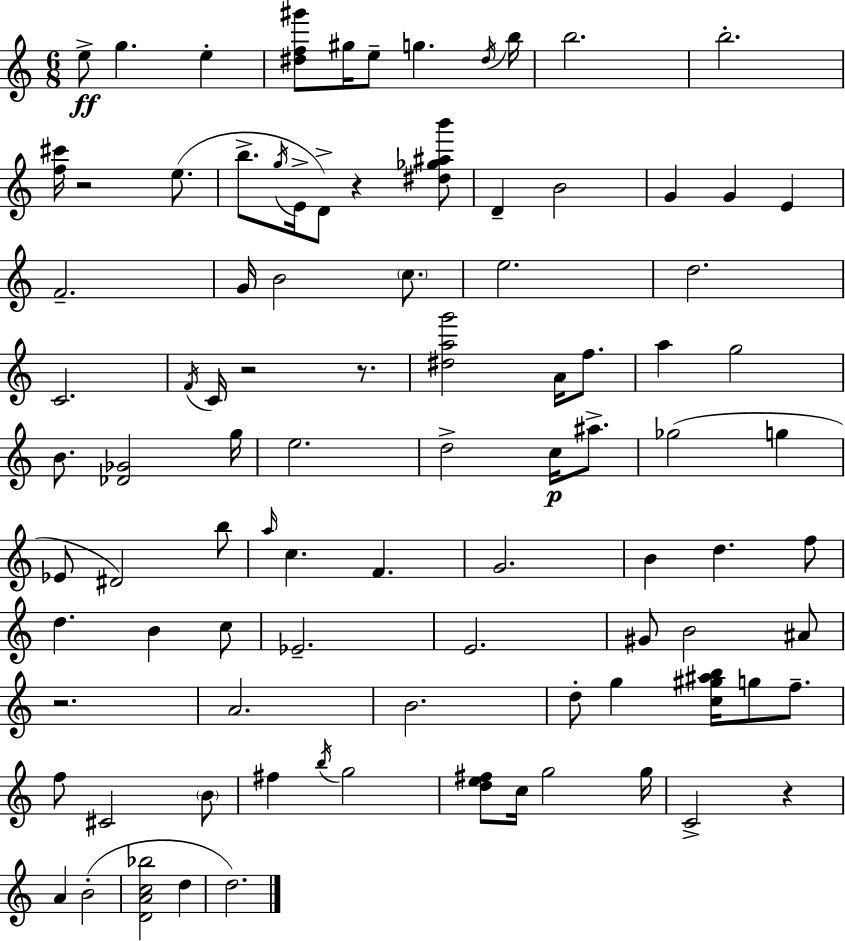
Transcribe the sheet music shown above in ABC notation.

X:1
T:
M:6/8
L:1/8
K:Am
!ff!!accent!e g3 .e2 | [^df^g'] ^g/2 !tenuto!e =g3 {/^d/2} b/2 | b6 | .b6 |
[f^c']/2 z4 (e3/2 | !accent!b3/2 {/g/2} !accent!E/2 !accent!D) z2 [^d_g^ab'] | !tenuto!D2 B4 | G2 G2 E2 |
!tenuto!F6 | G/2 B4 c3/2 | e6 | d6 |
C6 | {/F/2} C/2 z4 z3/2 | [^dag']4 A/2 f3/2 | a2 g4 |
B3/2 [_D_G]4 =g/2 | e6 | !accent!d4 !p!c/2 !accent!^a3/2 | (_g4 =g2 |
_E ^D4) b | {a/2} c3 F3 | G6 | B2 d3 f |
d3 B2 c | !tenuto!_E6 | E6 | ^G B4 ^A |
z6 | A6 | B6 | .d g2 [c^g^ab]/2 =g !tenuto!f3/2 |
f ^C4 B | ^f2 {/b/2} g4 | [de^f] c/2 g4 g/2 | !accent!C4 z2 |
A2 (.B4 | [DAc_b]4 d2 | d6) |]